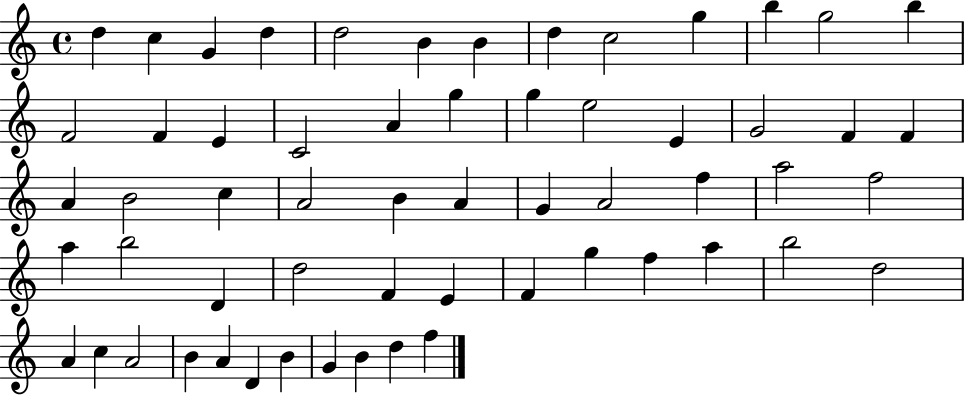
D5/q C5/q G4/q D5/q D5/h B4/q B4/q D5/q C5/h G5/q B5/q G5/h B5/q F4/h F4/q E4/q C4/h A4/q G5/q G5/q E5/h E4/q G4/h F4/q F4/q A4/q B4/h C5/q A4/h B4/q A4/q G4/q A4/h F5/q A5/h F5/h A5/q B5/h D4/q D5/h F4/q E4/q F4/q G5/q F5/q A5/q B5/h D5/h A4/q C5/q A4/h B4/q A4/q D4/q B4/q G4/q B4/q D5/q F5/q